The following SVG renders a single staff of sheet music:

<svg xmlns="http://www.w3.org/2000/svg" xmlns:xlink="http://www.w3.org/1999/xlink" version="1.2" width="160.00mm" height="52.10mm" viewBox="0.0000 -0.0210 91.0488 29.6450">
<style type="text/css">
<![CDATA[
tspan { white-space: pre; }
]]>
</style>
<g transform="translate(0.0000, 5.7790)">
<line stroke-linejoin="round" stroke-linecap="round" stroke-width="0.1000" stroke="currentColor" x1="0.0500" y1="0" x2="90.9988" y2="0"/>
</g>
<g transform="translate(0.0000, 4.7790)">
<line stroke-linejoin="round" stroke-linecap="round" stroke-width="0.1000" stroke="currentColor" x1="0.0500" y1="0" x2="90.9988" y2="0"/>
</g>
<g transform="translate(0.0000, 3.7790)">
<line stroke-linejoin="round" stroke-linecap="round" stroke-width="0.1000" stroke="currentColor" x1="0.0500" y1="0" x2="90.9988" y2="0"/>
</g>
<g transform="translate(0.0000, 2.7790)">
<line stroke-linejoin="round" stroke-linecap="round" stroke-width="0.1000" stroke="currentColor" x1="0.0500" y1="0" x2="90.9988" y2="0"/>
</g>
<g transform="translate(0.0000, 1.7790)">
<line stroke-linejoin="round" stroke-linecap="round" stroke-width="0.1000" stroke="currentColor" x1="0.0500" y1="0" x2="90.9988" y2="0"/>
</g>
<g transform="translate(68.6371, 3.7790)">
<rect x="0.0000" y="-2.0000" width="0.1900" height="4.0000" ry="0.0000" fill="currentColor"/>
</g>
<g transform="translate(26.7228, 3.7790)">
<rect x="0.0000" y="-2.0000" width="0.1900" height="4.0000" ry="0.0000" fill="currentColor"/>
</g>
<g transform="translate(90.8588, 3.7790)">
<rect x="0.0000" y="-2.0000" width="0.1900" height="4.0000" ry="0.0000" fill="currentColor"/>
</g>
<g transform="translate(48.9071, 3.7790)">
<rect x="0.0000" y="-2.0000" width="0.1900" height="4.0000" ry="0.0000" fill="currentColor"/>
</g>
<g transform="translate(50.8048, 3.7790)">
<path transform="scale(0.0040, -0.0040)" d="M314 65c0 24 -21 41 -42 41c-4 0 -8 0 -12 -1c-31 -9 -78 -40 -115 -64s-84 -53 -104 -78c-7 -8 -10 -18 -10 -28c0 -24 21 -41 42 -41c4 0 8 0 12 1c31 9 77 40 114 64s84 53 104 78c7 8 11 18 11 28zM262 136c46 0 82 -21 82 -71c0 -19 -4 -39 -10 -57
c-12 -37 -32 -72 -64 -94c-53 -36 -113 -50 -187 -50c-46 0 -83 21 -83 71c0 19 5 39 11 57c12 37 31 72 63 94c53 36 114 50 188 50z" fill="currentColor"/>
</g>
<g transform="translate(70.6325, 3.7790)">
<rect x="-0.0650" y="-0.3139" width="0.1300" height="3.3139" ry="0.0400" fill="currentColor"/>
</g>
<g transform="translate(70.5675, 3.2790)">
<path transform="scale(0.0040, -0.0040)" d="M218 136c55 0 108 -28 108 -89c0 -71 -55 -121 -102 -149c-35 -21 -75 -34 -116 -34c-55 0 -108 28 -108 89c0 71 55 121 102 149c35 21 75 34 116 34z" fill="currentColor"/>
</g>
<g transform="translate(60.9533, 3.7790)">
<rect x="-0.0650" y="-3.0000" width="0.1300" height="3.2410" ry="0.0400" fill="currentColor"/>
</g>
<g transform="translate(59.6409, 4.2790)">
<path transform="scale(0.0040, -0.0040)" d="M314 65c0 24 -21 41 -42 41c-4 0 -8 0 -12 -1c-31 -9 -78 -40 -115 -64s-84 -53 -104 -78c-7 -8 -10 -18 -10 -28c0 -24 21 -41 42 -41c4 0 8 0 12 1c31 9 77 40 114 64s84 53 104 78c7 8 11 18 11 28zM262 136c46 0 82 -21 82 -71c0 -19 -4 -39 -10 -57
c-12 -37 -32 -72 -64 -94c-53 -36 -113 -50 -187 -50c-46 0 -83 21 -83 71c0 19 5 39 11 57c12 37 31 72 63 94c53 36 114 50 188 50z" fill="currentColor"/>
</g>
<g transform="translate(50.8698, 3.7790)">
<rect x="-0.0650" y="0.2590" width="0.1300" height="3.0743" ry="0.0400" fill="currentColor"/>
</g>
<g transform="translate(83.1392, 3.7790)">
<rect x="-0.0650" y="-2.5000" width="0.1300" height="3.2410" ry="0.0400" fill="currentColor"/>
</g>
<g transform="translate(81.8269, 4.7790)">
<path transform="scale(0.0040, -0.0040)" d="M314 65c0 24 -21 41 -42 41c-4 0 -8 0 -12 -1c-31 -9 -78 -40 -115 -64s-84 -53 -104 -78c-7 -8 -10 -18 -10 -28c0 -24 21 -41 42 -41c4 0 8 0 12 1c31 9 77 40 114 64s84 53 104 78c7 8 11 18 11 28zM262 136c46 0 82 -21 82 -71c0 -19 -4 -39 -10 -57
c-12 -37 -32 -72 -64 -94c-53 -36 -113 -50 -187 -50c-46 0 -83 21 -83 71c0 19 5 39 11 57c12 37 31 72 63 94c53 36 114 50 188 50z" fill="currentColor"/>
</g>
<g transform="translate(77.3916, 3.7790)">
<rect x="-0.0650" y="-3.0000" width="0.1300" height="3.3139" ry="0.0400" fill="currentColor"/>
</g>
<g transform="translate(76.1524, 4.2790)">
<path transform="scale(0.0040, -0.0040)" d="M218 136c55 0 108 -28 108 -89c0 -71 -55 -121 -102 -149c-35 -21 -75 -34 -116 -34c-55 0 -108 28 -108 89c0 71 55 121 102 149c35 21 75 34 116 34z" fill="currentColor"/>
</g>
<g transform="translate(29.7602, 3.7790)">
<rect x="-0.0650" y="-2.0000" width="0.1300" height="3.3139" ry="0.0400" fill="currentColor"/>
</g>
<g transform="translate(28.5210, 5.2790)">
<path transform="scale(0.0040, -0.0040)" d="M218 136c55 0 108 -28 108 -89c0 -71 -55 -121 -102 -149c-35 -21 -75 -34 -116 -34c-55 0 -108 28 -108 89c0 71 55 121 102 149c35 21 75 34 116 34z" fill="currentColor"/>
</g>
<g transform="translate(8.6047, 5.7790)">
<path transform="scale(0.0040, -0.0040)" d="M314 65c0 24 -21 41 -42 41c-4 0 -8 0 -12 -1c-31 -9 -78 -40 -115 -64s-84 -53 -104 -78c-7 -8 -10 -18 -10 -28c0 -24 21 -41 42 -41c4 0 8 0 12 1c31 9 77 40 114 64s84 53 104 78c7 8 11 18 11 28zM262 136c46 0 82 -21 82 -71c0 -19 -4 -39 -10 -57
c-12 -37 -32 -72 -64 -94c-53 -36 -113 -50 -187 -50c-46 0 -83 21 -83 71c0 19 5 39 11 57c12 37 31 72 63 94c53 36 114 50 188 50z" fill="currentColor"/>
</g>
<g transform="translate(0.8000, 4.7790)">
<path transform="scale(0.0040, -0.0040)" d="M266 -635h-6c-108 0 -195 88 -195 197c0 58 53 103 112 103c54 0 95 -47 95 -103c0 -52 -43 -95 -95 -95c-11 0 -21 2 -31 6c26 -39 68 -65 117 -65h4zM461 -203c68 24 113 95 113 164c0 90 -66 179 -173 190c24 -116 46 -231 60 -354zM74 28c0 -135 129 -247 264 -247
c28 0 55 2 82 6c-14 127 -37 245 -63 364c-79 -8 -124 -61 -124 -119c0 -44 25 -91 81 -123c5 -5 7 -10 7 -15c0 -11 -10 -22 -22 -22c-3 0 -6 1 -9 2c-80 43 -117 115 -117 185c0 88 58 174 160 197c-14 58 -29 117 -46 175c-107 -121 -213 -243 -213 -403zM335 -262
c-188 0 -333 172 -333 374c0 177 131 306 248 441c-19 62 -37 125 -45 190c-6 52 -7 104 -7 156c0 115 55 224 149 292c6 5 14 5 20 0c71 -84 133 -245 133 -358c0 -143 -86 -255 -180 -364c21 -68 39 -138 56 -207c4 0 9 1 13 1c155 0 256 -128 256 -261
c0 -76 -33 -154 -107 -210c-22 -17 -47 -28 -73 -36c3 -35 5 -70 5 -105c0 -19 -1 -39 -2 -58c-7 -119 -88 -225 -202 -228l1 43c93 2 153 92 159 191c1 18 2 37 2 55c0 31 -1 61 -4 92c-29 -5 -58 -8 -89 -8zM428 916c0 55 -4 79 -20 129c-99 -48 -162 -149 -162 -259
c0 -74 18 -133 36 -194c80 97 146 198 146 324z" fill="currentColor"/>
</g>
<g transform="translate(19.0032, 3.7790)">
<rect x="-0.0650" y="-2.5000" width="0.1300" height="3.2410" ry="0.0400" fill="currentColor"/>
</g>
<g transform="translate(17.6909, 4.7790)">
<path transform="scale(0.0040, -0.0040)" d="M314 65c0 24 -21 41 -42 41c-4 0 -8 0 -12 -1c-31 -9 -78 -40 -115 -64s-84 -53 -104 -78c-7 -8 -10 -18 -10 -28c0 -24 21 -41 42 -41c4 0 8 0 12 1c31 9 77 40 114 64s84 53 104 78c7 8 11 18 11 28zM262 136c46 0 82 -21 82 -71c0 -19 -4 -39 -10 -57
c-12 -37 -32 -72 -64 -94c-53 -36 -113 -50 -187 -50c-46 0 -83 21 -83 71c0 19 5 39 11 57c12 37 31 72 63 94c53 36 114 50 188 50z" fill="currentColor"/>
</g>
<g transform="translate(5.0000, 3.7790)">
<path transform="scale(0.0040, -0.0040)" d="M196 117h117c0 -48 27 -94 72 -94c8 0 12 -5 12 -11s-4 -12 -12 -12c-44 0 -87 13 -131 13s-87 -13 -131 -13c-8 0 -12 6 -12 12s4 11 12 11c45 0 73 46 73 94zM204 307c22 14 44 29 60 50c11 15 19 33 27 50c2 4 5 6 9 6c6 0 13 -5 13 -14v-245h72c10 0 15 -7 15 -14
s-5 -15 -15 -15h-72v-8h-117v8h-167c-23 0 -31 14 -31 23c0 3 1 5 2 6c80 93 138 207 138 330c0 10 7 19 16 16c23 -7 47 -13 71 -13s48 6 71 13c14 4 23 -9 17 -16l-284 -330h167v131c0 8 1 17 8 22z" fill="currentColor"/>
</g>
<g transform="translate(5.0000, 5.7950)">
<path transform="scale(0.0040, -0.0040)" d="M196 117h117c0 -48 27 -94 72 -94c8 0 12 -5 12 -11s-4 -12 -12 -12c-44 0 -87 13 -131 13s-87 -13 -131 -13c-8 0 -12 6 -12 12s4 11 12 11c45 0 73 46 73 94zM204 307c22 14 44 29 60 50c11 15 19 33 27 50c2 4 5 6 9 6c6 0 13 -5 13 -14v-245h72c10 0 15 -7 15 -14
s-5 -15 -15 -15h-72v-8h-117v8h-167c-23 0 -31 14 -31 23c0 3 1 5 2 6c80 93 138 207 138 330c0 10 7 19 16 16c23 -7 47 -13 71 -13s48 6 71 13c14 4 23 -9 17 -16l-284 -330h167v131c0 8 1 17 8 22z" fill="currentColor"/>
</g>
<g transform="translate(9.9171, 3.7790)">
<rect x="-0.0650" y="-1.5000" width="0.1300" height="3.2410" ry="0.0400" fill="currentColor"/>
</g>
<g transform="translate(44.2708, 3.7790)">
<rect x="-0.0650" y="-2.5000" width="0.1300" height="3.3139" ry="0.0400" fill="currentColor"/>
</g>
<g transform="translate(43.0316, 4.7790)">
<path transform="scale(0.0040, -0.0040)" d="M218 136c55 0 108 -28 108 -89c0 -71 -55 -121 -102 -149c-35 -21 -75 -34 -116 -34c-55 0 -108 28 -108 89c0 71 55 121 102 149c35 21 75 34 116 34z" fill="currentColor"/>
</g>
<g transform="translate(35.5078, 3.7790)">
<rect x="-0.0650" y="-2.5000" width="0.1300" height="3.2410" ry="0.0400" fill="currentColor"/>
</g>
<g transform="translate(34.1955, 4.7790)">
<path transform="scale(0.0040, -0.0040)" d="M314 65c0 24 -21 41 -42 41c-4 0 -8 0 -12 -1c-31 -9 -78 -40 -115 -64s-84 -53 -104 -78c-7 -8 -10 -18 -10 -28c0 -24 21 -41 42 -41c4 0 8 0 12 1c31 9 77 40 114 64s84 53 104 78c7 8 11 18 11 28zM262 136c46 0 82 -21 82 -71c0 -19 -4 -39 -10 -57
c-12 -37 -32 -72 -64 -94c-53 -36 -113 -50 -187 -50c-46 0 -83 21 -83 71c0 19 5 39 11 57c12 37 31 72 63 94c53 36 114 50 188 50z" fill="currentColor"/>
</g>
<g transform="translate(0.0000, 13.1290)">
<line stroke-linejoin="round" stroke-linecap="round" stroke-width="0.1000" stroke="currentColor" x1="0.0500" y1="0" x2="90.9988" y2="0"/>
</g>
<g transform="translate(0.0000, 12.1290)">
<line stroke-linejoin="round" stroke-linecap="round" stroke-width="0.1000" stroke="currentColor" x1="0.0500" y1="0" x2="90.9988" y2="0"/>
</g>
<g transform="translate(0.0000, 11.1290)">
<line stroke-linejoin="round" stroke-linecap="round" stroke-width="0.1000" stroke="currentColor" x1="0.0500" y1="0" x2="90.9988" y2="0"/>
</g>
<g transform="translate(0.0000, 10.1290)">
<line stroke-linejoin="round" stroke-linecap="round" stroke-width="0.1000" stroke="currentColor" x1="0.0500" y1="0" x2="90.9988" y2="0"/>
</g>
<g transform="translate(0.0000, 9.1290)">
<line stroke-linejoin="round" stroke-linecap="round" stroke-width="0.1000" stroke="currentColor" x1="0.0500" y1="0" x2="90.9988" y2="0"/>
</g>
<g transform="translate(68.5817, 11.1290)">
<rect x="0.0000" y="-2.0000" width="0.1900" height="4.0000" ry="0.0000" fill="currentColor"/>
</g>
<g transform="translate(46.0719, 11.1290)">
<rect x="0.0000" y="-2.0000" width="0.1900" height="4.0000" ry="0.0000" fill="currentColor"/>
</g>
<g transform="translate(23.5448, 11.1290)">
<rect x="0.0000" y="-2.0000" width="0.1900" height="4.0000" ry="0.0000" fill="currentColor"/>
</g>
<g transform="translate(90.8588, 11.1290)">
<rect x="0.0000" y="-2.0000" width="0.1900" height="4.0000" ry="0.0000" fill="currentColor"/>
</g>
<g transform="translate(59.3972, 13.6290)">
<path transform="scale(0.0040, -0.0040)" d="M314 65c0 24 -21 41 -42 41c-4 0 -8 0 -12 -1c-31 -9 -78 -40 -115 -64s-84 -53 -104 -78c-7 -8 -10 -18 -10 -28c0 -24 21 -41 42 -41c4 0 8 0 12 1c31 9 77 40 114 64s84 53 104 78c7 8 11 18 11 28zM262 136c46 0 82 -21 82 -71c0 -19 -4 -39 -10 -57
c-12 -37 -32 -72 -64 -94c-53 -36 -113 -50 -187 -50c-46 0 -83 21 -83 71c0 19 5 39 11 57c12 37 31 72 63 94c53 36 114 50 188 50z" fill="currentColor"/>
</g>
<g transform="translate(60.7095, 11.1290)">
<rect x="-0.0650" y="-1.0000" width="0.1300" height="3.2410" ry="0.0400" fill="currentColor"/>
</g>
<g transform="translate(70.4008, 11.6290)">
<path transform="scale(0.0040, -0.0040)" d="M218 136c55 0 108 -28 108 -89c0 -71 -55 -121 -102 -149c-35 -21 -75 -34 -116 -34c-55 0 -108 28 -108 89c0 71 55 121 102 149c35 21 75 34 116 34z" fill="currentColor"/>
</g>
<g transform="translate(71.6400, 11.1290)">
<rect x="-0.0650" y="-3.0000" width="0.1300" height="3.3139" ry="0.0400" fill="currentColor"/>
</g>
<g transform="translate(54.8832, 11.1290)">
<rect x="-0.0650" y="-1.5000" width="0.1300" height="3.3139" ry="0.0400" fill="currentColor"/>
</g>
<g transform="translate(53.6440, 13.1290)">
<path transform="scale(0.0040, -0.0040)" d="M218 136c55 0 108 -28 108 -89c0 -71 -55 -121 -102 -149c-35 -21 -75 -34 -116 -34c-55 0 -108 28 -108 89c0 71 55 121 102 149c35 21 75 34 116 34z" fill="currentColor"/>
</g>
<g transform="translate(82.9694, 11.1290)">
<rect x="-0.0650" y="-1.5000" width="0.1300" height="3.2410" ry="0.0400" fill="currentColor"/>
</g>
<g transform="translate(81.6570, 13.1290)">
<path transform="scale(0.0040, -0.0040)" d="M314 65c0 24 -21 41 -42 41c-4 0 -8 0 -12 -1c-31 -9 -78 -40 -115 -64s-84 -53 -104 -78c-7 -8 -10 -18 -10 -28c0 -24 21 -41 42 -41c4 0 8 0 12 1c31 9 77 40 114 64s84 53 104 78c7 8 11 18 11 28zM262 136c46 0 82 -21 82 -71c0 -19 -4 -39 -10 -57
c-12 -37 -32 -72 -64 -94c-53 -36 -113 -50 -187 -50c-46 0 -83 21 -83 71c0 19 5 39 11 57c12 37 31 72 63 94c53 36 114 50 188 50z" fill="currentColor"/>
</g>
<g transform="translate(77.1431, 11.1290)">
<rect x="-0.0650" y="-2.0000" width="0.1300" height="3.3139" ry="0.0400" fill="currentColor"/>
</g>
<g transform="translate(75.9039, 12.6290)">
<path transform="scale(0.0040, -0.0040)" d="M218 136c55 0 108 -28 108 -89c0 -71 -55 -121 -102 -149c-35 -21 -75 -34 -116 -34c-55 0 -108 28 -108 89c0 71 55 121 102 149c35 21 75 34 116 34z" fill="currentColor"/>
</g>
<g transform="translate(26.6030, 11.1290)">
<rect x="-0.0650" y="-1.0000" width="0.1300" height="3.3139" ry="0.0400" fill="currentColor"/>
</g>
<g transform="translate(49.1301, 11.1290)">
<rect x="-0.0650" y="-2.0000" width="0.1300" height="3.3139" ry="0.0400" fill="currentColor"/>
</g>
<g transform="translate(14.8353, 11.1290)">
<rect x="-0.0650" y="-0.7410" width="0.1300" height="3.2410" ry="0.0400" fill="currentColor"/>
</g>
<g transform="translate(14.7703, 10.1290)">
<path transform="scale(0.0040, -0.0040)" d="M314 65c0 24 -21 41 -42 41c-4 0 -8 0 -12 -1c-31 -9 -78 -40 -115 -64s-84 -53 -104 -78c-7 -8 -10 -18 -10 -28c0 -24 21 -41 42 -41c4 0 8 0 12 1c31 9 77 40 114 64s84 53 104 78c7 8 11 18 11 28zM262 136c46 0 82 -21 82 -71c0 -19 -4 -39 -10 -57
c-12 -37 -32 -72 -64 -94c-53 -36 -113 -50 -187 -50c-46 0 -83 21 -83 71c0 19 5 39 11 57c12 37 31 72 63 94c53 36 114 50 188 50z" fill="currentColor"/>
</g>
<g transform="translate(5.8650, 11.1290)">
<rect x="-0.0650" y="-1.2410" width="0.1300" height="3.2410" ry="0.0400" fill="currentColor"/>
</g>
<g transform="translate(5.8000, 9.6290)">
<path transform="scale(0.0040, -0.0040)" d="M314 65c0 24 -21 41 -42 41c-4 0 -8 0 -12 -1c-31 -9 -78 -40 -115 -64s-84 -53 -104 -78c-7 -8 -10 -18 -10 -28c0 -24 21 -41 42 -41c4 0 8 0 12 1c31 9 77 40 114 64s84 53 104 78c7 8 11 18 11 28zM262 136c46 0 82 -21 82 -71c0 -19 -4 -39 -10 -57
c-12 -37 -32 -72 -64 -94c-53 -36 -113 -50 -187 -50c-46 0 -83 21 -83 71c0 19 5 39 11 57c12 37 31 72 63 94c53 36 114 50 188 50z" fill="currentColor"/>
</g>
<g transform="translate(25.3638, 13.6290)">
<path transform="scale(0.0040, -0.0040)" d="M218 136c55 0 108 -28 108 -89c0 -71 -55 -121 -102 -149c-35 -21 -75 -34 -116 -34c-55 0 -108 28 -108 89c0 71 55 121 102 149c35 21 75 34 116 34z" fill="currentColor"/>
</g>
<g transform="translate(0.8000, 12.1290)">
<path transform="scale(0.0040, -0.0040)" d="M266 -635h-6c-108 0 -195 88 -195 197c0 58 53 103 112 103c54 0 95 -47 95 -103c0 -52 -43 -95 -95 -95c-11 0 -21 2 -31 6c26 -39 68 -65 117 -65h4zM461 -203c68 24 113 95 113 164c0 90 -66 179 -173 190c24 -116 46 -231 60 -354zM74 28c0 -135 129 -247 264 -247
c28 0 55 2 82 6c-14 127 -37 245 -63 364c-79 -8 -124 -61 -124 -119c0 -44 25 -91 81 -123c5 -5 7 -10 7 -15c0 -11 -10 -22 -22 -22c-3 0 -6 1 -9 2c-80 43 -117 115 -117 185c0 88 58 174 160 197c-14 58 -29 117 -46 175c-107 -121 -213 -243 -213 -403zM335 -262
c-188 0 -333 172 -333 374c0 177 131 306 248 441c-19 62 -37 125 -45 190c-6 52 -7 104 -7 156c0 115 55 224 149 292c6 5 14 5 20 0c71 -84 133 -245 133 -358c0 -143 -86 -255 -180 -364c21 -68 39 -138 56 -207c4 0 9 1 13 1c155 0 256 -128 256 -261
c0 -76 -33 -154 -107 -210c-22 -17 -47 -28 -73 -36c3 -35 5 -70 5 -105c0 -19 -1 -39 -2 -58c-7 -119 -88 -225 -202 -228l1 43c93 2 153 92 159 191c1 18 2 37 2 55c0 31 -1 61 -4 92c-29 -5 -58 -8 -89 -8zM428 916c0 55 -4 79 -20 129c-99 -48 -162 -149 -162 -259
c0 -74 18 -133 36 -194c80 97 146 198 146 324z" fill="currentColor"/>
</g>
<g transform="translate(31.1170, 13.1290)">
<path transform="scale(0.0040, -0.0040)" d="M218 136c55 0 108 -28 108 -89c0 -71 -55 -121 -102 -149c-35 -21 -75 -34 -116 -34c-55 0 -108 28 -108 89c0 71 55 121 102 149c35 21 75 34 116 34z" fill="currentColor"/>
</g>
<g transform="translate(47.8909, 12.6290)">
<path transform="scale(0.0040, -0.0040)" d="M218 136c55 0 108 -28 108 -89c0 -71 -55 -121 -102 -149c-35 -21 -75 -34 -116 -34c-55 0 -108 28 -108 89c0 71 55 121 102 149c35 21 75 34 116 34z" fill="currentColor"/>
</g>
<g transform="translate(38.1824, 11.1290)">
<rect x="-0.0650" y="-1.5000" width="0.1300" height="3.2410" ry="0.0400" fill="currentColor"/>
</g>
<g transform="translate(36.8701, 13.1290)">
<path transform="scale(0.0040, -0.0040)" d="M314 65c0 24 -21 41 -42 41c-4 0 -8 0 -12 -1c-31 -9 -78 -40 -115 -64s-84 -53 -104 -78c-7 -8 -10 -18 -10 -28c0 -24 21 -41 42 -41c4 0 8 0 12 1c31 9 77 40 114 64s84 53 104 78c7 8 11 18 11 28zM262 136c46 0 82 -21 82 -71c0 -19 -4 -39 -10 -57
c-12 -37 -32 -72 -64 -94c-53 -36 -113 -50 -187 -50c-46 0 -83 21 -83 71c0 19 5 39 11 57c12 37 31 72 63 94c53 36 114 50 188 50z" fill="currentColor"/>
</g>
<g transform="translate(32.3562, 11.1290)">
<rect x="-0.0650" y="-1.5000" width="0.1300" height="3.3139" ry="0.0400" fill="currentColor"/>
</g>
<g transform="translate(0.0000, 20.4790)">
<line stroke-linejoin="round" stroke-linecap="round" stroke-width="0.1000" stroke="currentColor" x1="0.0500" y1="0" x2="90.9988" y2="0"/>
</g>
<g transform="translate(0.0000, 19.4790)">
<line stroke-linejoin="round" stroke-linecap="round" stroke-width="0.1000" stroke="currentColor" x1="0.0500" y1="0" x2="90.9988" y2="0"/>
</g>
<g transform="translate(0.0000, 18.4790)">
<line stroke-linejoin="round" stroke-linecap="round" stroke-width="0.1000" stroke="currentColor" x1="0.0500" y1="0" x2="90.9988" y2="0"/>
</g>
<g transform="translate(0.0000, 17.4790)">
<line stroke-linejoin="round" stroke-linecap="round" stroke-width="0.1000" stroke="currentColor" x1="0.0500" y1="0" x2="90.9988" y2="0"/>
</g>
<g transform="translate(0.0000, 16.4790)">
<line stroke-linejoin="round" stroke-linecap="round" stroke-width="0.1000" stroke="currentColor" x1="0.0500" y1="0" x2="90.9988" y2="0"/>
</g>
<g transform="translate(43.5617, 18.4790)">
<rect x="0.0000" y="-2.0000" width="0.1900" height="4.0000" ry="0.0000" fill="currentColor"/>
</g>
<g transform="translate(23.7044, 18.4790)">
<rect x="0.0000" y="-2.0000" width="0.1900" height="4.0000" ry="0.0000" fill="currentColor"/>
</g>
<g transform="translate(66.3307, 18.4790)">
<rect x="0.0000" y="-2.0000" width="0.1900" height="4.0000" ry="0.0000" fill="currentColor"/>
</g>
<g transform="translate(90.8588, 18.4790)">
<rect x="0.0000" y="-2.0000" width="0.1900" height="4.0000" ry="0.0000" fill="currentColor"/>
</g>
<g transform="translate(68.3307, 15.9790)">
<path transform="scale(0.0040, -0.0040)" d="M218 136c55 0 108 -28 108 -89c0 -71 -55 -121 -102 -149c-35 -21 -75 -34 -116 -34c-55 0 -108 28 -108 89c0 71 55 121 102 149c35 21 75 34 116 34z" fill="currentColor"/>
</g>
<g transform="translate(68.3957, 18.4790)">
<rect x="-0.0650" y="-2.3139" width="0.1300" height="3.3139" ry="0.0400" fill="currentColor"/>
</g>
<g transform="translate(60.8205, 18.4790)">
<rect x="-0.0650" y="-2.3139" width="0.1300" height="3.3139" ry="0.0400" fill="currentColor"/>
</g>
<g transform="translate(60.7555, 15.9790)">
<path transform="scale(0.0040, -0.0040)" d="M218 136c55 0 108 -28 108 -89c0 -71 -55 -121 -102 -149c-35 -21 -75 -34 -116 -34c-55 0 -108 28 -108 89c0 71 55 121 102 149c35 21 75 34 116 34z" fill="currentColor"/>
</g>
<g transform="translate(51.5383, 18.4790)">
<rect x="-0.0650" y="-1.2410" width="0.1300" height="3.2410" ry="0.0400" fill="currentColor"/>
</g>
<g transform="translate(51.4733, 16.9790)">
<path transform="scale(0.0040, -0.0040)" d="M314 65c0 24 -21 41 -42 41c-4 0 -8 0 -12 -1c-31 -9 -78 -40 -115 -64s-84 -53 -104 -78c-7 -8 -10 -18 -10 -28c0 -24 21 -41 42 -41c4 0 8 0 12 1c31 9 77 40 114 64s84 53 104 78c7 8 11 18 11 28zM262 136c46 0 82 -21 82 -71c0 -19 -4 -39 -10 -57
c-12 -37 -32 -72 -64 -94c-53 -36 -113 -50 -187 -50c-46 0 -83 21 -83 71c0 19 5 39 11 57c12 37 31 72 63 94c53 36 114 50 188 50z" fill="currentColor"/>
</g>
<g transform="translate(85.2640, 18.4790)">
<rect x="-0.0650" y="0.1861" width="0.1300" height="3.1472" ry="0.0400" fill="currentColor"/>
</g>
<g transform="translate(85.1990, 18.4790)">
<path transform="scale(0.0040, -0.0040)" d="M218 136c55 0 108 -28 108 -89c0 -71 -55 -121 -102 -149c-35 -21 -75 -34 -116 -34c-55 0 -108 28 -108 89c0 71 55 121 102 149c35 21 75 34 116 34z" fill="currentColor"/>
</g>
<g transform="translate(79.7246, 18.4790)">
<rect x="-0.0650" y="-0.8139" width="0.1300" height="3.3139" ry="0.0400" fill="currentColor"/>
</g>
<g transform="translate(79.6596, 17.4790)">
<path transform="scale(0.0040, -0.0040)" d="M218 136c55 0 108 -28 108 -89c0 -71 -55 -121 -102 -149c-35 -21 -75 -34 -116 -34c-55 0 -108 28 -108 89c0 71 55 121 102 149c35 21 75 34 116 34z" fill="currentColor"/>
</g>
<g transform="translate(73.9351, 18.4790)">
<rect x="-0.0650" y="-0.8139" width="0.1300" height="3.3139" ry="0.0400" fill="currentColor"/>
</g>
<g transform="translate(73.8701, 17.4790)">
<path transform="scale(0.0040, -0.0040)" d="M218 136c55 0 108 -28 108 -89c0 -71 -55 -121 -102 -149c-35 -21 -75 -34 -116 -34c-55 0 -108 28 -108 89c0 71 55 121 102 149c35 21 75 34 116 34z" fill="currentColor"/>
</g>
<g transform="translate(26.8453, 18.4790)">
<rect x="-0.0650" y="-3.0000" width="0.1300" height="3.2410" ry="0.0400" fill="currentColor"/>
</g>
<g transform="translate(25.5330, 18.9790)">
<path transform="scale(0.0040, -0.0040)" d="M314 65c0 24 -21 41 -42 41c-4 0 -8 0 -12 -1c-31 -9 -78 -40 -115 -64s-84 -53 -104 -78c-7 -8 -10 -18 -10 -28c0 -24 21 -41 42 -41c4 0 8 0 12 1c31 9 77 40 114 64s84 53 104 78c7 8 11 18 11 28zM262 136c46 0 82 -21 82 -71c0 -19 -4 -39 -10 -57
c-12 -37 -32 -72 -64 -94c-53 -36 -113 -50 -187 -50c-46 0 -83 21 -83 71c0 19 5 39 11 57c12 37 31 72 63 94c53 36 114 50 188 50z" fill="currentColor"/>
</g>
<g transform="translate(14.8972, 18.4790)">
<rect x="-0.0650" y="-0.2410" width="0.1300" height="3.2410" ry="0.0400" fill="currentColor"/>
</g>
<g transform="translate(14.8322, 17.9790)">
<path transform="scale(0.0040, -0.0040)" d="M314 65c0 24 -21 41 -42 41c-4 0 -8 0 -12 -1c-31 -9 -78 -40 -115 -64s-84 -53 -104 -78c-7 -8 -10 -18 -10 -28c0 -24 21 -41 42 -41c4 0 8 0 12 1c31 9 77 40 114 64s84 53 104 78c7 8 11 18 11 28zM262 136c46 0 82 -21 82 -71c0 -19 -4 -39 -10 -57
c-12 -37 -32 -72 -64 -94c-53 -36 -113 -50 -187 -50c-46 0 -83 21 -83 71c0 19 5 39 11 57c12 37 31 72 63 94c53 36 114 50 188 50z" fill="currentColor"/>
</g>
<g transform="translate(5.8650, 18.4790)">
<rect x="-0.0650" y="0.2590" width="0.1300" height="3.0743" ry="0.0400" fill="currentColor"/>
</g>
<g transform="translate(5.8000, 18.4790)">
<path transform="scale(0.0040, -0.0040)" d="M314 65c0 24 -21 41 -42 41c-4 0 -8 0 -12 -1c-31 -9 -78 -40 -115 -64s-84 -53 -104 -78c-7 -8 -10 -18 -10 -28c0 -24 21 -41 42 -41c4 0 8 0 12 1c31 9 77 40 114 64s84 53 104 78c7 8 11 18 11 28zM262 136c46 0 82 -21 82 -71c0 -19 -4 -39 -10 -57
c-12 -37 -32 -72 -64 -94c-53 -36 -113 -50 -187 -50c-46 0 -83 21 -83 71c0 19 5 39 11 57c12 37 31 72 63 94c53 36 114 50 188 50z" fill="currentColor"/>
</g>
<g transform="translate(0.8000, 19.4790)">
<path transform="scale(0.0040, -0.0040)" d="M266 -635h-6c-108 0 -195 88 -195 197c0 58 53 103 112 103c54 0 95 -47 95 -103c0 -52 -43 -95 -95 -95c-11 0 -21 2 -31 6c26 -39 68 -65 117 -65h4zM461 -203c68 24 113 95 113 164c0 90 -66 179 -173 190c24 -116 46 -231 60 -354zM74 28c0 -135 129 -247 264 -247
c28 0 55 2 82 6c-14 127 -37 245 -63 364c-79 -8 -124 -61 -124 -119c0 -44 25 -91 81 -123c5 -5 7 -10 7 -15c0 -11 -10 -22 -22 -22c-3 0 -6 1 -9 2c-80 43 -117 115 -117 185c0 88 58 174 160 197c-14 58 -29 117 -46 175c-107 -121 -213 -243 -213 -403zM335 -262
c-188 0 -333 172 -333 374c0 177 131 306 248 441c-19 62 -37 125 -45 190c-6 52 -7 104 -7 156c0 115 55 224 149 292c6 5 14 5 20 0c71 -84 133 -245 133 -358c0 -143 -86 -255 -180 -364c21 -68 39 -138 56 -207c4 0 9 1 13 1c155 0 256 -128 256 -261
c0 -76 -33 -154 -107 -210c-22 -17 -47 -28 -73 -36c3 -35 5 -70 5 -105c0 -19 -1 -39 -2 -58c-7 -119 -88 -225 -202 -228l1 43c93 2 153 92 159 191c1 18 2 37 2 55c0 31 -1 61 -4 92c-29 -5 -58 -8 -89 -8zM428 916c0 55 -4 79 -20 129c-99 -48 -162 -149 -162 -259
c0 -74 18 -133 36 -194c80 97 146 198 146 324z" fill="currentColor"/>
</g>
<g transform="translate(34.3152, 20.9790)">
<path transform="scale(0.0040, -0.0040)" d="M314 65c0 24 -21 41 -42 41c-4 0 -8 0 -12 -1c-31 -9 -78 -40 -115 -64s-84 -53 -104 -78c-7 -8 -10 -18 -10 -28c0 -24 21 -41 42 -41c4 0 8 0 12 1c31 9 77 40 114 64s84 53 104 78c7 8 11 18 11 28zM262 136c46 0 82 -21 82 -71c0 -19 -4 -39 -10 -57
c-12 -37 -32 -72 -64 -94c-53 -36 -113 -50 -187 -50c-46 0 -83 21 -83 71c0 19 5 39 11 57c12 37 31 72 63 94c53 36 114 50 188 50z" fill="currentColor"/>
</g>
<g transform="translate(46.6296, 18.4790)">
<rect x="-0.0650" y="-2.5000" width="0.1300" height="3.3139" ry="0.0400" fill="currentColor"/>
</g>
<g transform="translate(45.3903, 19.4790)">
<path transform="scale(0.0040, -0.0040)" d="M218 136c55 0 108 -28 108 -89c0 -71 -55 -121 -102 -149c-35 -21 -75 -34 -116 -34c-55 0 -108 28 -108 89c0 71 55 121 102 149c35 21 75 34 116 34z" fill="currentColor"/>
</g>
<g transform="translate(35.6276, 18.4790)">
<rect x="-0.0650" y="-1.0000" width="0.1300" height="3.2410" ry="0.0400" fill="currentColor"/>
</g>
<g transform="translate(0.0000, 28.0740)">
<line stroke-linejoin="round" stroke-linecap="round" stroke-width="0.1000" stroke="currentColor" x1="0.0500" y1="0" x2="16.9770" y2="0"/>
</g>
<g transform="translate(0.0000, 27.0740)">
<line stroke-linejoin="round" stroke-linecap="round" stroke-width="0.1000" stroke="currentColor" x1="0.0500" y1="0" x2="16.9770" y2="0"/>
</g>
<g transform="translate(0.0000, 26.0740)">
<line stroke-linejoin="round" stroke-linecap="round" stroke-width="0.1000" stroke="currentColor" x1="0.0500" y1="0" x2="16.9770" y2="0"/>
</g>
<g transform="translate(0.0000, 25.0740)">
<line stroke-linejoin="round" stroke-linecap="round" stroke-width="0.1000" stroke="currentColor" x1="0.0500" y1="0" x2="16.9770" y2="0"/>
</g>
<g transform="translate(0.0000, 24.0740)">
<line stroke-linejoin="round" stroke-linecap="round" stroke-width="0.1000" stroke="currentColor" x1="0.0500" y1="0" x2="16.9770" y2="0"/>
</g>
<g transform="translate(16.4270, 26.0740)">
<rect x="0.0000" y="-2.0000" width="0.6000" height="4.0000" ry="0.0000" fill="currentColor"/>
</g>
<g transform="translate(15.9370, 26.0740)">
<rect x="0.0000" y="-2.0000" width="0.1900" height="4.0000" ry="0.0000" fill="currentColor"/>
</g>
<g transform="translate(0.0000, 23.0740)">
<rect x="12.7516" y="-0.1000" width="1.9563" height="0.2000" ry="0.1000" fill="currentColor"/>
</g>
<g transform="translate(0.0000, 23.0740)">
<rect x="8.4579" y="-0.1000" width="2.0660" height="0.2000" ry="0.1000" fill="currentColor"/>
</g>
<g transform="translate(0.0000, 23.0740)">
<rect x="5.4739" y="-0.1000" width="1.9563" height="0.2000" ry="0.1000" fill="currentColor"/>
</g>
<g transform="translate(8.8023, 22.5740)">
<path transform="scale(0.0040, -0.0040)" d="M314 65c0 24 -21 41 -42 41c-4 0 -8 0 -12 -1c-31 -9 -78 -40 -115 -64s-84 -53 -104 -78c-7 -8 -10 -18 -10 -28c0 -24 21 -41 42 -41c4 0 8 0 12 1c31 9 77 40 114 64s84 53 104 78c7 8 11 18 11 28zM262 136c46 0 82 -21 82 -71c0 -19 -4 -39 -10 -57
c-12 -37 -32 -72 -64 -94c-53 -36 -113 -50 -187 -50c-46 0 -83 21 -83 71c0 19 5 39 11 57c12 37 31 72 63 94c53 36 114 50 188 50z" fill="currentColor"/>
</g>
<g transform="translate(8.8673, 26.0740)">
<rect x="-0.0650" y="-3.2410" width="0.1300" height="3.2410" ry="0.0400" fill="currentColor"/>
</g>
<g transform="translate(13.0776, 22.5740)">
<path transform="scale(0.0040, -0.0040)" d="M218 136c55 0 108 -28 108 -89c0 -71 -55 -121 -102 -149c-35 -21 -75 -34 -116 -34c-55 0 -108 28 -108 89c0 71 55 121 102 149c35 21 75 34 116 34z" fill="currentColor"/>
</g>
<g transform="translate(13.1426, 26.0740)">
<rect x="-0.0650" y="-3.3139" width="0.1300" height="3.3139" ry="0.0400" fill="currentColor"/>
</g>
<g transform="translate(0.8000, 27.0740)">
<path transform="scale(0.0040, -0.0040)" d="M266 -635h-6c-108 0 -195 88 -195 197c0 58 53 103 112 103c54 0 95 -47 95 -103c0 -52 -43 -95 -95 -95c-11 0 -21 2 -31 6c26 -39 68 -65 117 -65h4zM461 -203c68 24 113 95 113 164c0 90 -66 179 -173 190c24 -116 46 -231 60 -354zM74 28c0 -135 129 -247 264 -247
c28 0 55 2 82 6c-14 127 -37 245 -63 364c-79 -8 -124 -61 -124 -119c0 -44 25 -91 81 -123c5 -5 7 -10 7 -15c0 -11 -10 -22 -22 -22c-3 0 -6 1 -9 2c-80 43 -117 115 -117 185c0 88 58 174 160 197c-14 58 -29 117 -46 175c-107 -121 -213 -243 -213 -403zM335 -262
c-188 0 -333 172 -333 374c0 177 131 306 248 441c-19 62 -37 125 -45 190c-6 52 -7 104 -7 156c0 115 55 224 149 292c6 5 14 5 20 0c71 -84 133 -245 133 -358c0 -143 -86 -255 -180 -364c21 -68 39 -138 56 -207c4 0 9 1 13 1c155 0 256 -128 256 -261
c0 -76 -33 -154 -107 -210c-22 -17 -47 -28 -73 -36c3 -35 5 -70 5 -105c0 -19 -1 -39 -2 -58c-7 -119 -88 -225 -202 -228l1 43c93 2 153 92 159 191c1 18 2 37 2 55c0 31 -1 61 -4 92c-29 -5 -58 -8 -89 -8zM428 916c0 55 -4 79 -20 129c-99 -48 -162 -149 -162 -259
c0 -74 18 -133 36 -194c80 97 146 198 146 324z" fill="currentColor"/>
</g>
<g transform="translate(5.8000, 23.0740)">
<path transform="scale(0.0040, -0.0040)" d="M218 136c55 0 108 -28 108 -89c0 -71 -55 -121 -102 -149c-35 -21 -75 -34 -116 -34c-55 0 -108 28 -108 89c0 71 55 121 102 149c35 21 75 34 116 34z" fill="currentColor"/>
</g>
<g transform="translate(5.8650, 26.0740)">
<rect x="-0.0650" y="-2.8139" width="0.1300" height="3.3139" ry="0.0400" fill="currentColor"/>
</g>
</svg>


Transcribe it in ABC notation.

X:1
T:
M:4/4
L:1/8
K:C
E4 G4 | F2 G4 G2 | B4 A4 | c2 A2 G4 |
e4 d4 | D2 E2 E4 | F2 E2 D4 | A2 F2 E4 |
B4 c4 | A4 D4 | G2 e4 g2 | g2 d2 d2 B2 |
a2 b4 b2 |]